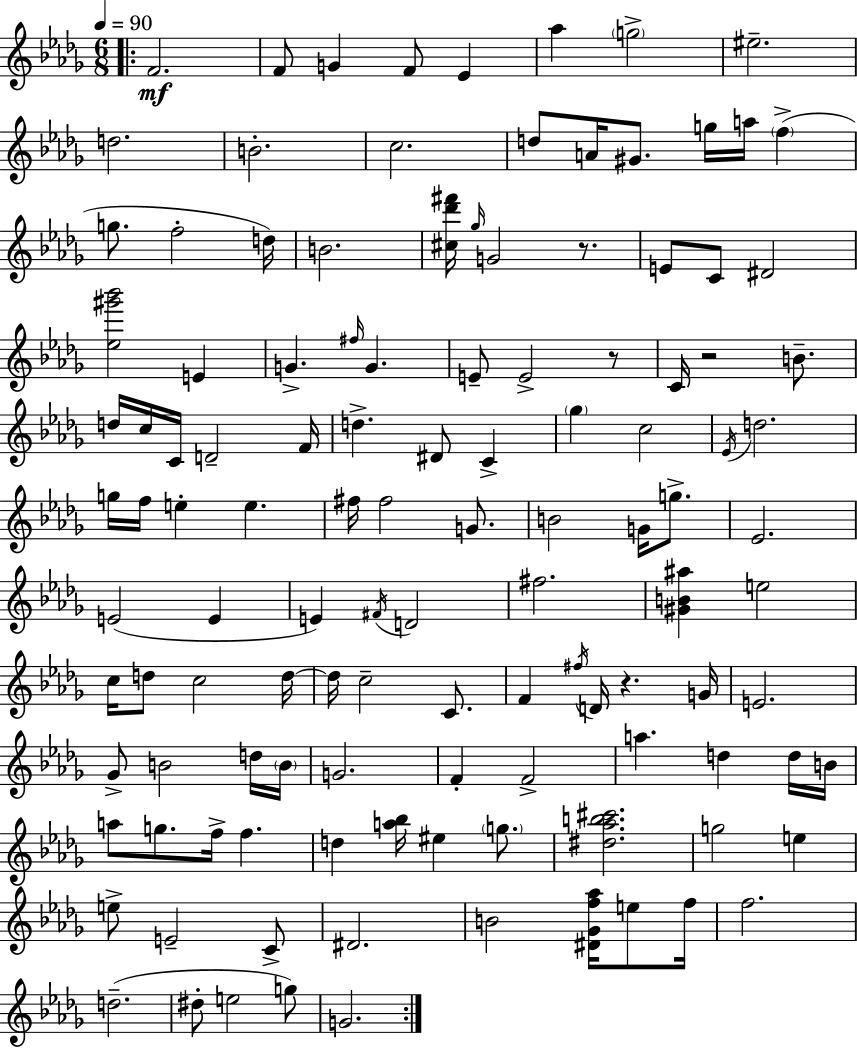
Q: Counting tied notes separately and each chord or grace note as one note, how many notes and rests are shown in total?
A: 119